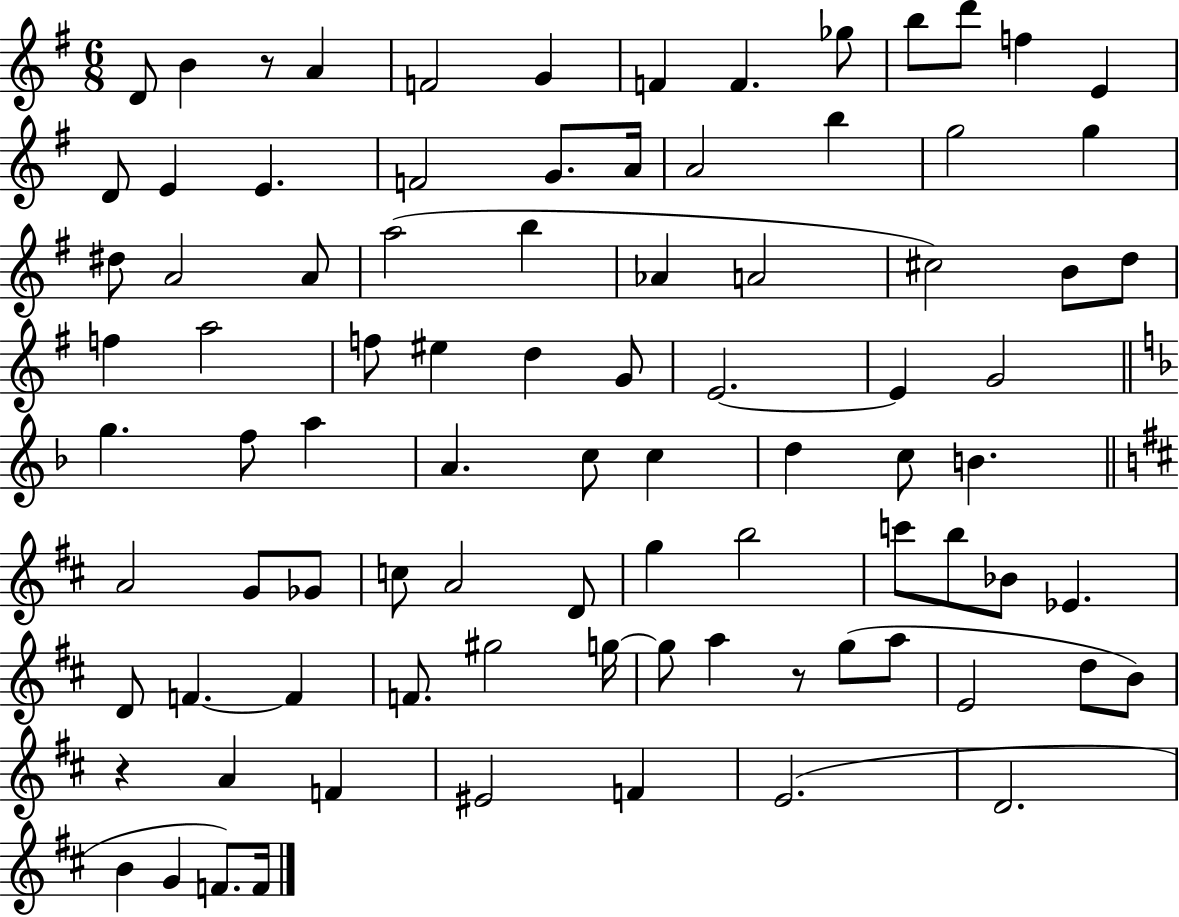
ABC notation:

X:1
T:
M:6/8
L:1/8
K:G
D B2 z A2 | =F4 G2 | =F2 =F3 _g | b d' =f2 E2 |
D E2 E3 | =F4 G3/2 A/2 | A4 b2 | g4 g2 |
^d A4 A | (a4 b2 | _A2 =A4 | ^c4) B d |
=f2 a4 | =f ^e2 d2 G | E6- | E2 G4 ||
K:F
g3 f a2 | A3 c c2 | d2 c =B3 ||
K:D
A4 G _G | =c A4 D | g2 b4 | =c' b _B _E3 |
D =F3- =F2 | =F3/2 ^g4 =g/2- | g a2 z (g a | E4 d B) |
z2 A2 =F2 | ^E4 =F2 | (E6 | D6 |
B2 G2 =F3/2) =F/2 |]